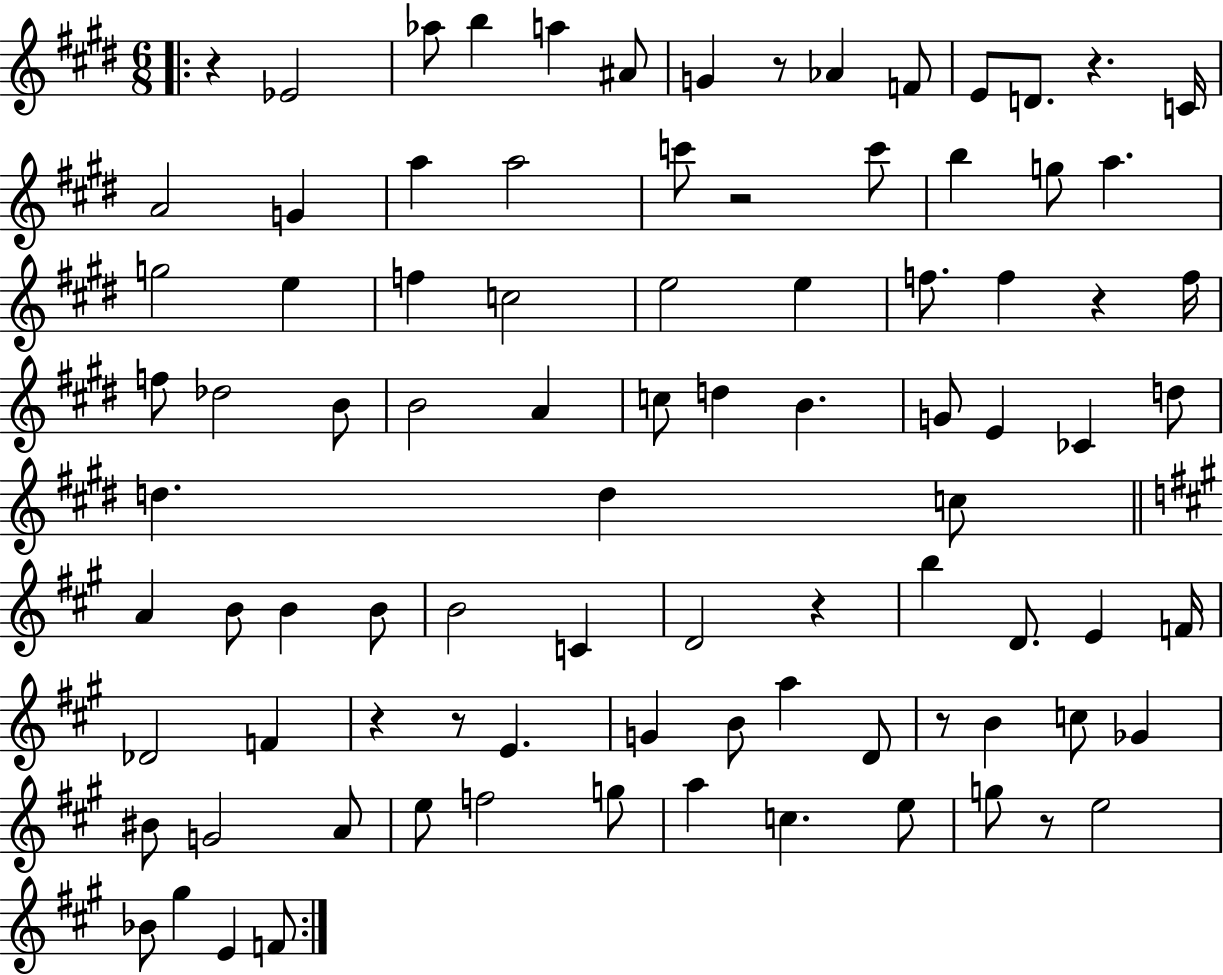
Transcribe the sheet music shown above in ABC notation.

X:1
T:
M:6/8
L:1/8
K:E
|: z2 _E4 | _a b2 =a2 ^A | =G2 z _A2 =F | E =D3/2 z3 =C/2 |
A4 =G2 | a2 a4 | =c' z4 =c' | b2 =g a3 |
=g4 e2 | =f2 =c4 | e4 e2 | =f3/2 =f2 z2 =f/2 |
=f _d4 B | B4 A2 | =c =d2 B3 | =G E2 _C2 =d |
=d3 =d2 =c ||
K:A
A2 B B2 B | B4 =C2 | D4 z2 | b2 D3/2 E2 =F/2 |
_D4 =F2 | z2 z E3 | =G2 B a2 D | z B2 =c _G2 |
^B =G4 A | e =f4 =g | a2 =c3 e | =g z e4 |
_B g2 E2 =F :|